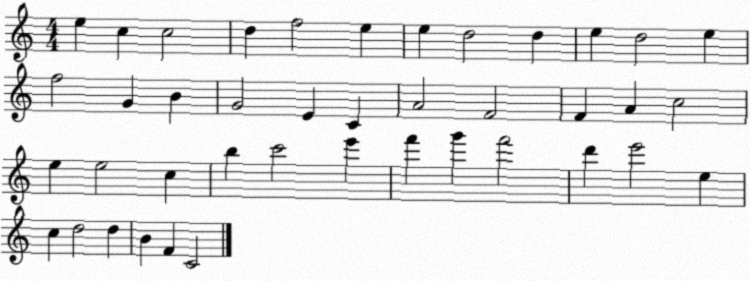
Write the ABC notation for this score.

X:1
T:
M:4/4
L:1/8
K:C
e2 c2 c4 | d2 f4 e2 | e2 d4 d2 | e2 d4 e2 |
f4 G2 B2 | G4 E2 C2 | A4 F4 | F2 A2 c4 |
e2 e4 c2 | b2 c'4 e'2 | f'2 g'2 f'4 | d'2 e'4 e2 |
c2 d4 d2 | B2 F2 C4 |]